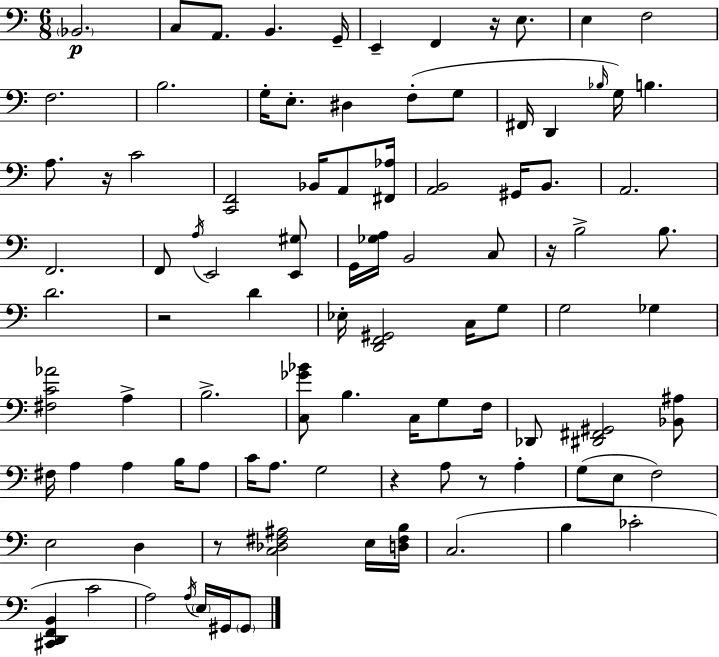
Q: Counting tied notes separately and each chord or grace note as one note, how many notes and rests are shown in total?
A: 97